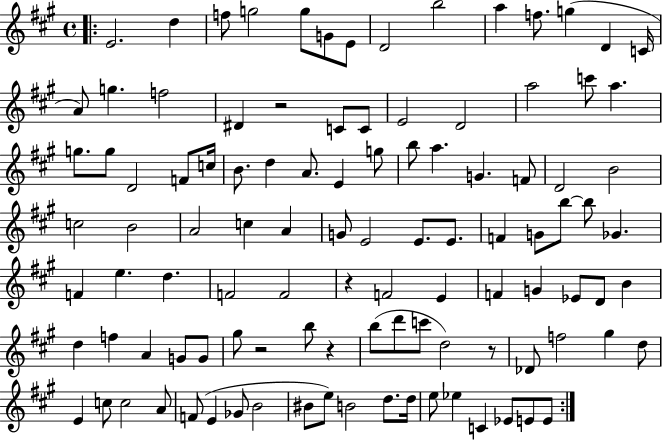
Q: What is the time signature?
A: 4/4